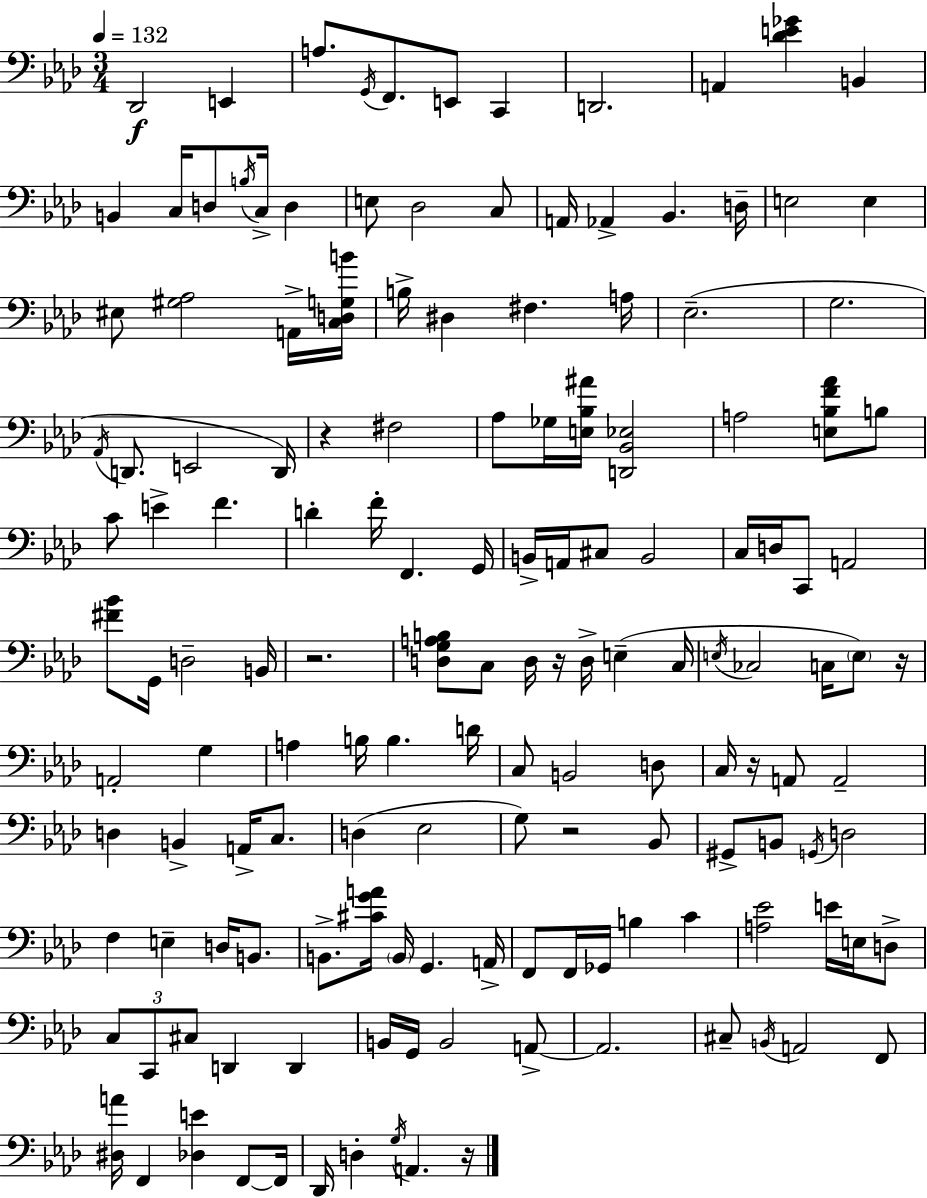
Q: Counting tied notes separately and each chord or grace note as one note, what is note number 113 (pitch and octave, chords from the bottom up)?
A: Gb2